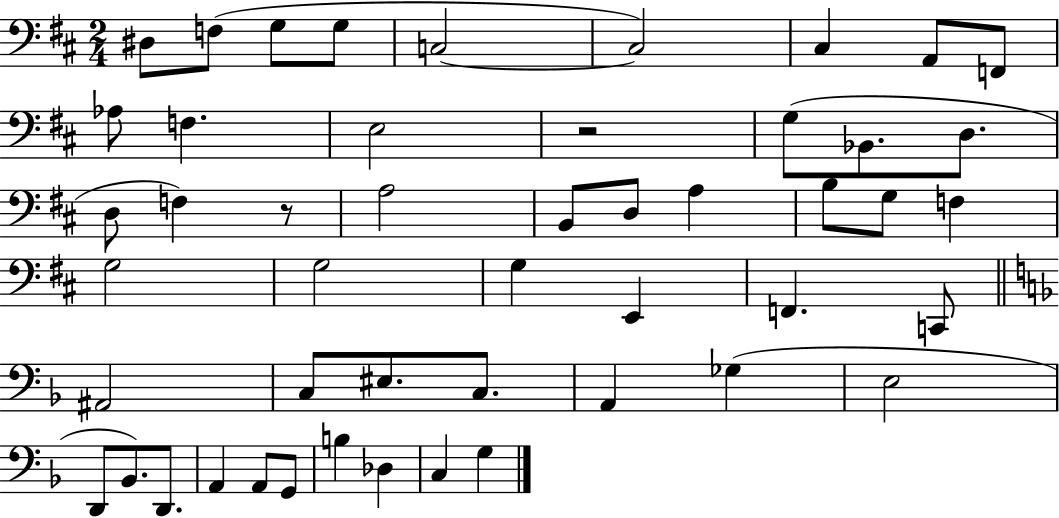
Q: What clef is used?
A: bass